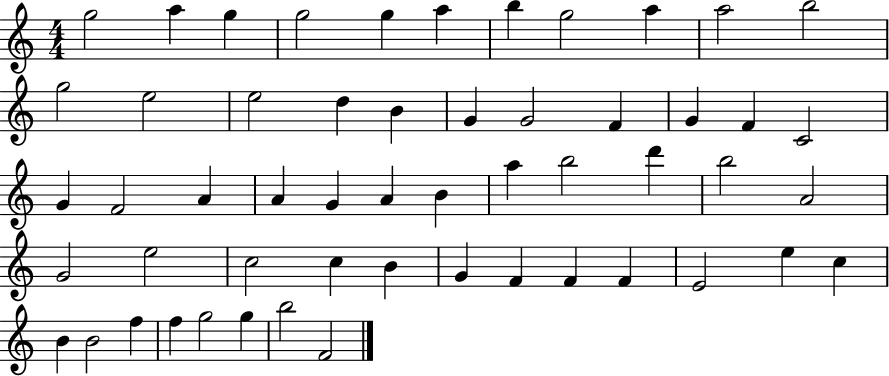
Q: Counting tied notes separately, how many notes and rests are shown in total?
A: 54